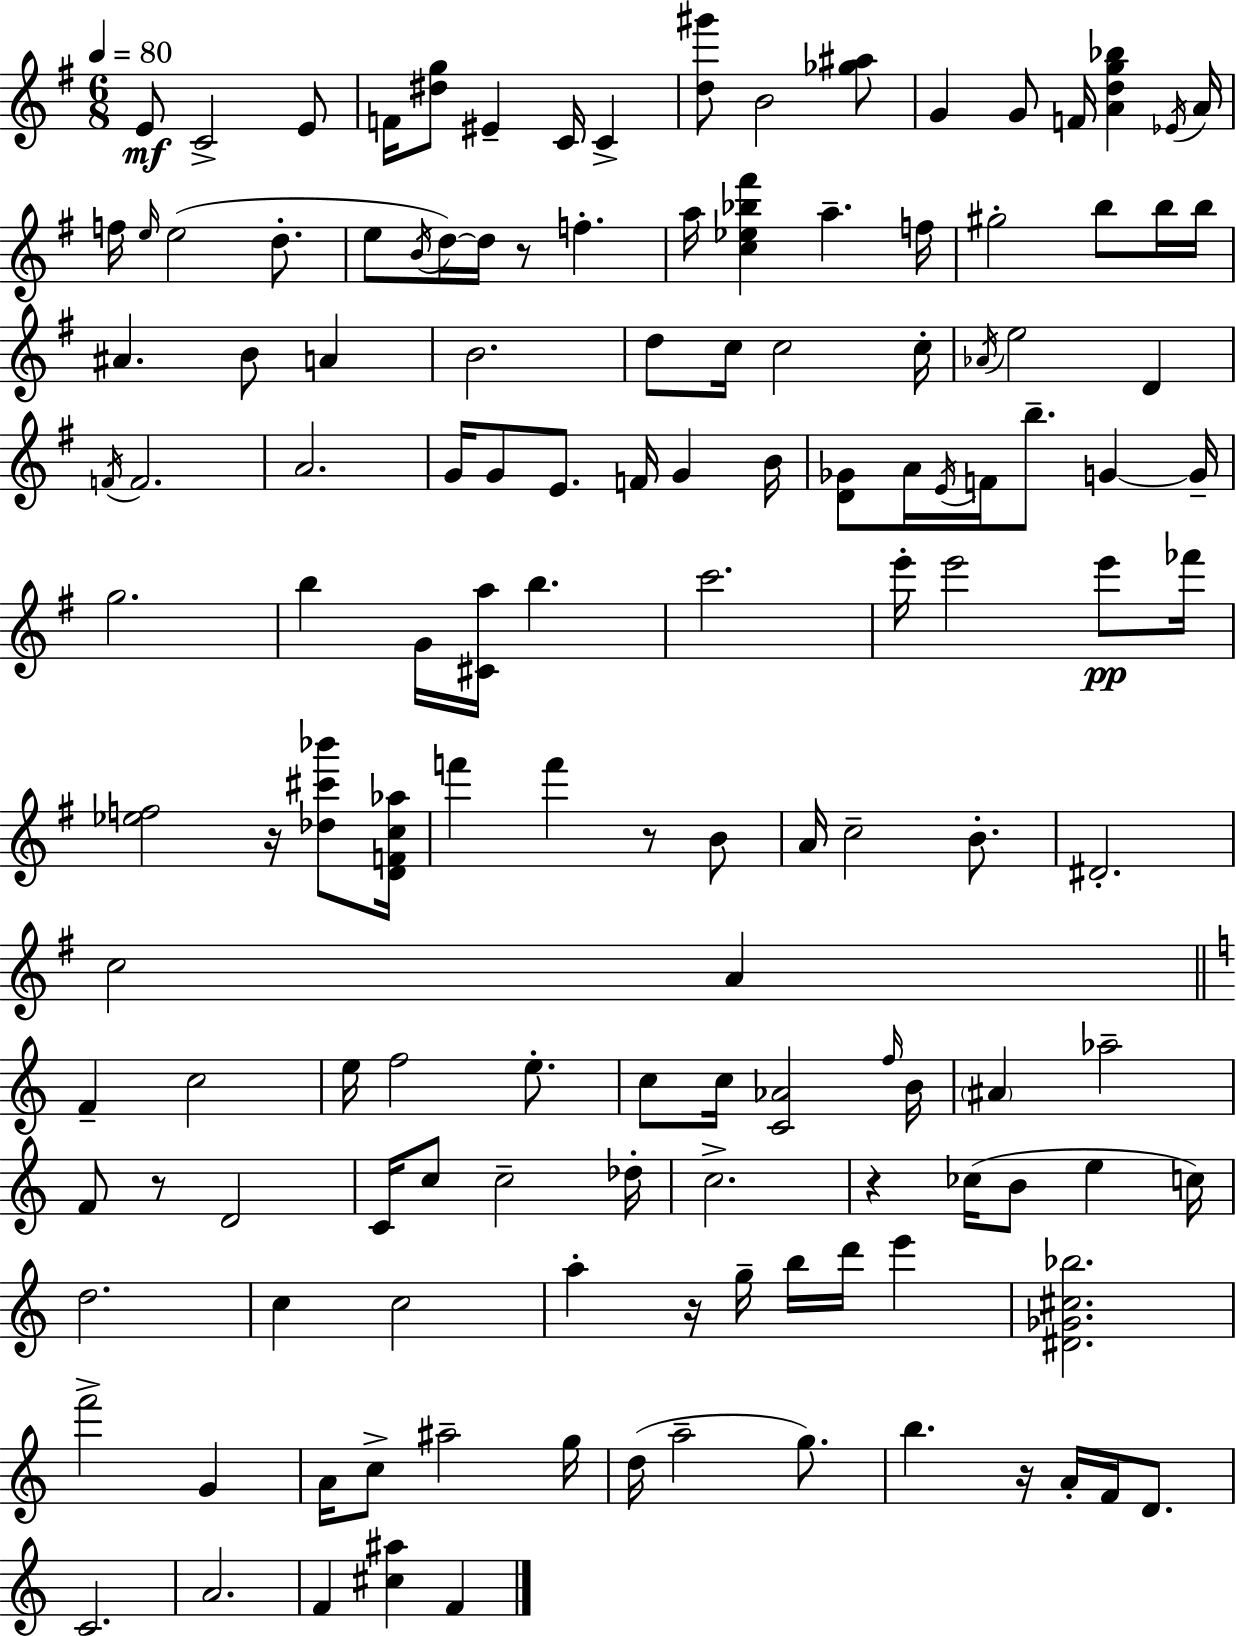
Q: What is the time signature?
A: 6/8